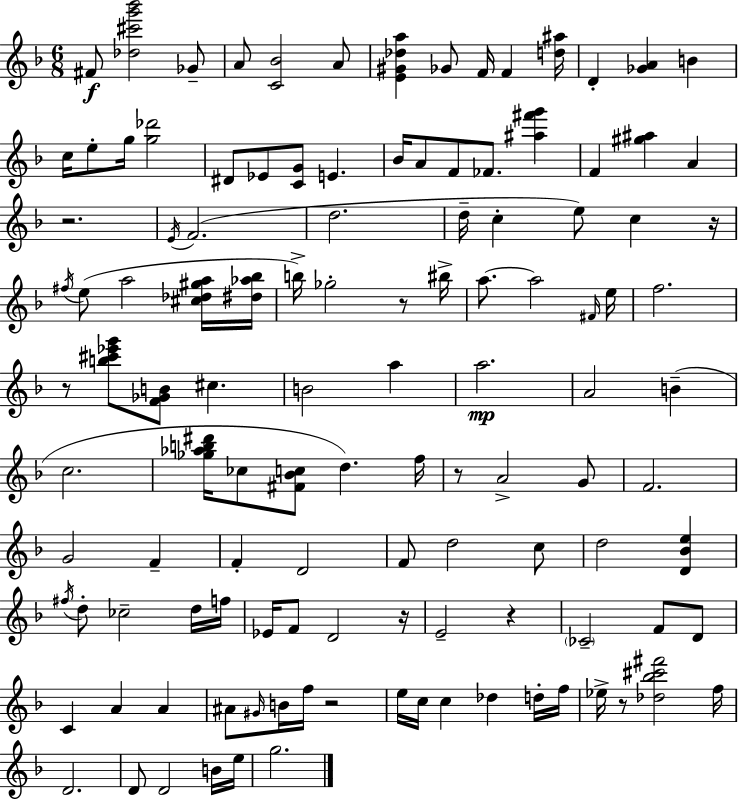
X:1
T:
M:6/8
L:1/8
K:F
!f!^F [_d^c'g'b']4 !tenuto!_G | A [CB]4 A | [E^G_da]2 _G F/2 F2 [=d^a]/2 | .D2 [_GA]2 =B2 |
c/2 .e g/2 [g_d']4 | ^D _E [CG] =E3 | B/2 A F _F3/2 [^a^f'g']2 | F2 [^g^a]2 =A2 |
z6 | {/E/2} (F6 | d6 | !tenuto!d/2 .c2 e) c2 z/2 |
{/^f/2} (e a4 [^c_d^ga]/2 [^d_ab]/2 | !accent!=b/2) ._g4 z !accent!^b/2 | a3/2- a4 {^F/2} e/2 | f6 |
z [=b^c'_e'g'] [F_G=B] ^c3 | =B4 a2 | !mp!a6 | A4 (!tenuto!=B2 |
c6 | [_g_a=b^d']/2 _c [^F_B=c] =d3) =f/2 | z !accent!A4 G | F6 |
G4 !tenuto!F2 | .F2 D4 | F d4 c | d4 [DBe]2 |
{/^f/2} .d !tenuto!_c4 d/2 =f/2 | _E/2 F D4 z/2 | !tenuto!E4 z2 | !tenuto!_C4 F D |
C2 A2 A2 | ^A {^G/2} =B/2 f/2 z4 | e/2 c/2 c2 _d2 .=d/2 f/2 | !accent!_e/2 z [_db^c'^f']4 =f/2 |
D6 | D D4 =B/2 e/2 | g6 |]